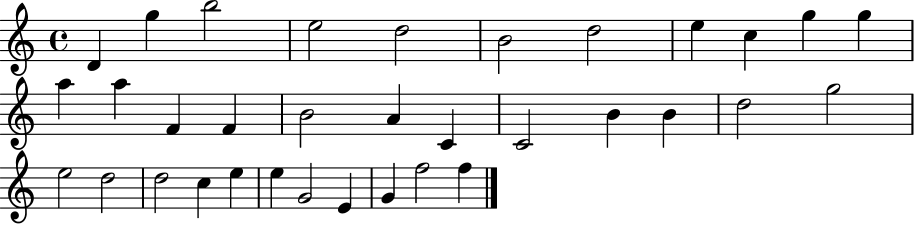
X:1
T:
M:C
L:1/8
K:C
D2 g2 b4 | e4 d4 | B4 d4 | e2 c2 g2 g2 |
a2 a2 F2 F2 | B4 A2 C2 | C4 B2 B2 | d4 g4 |
e4 d4 | d4 c2 e2 | e2 G4 E2 | G2 f4 f2 |]